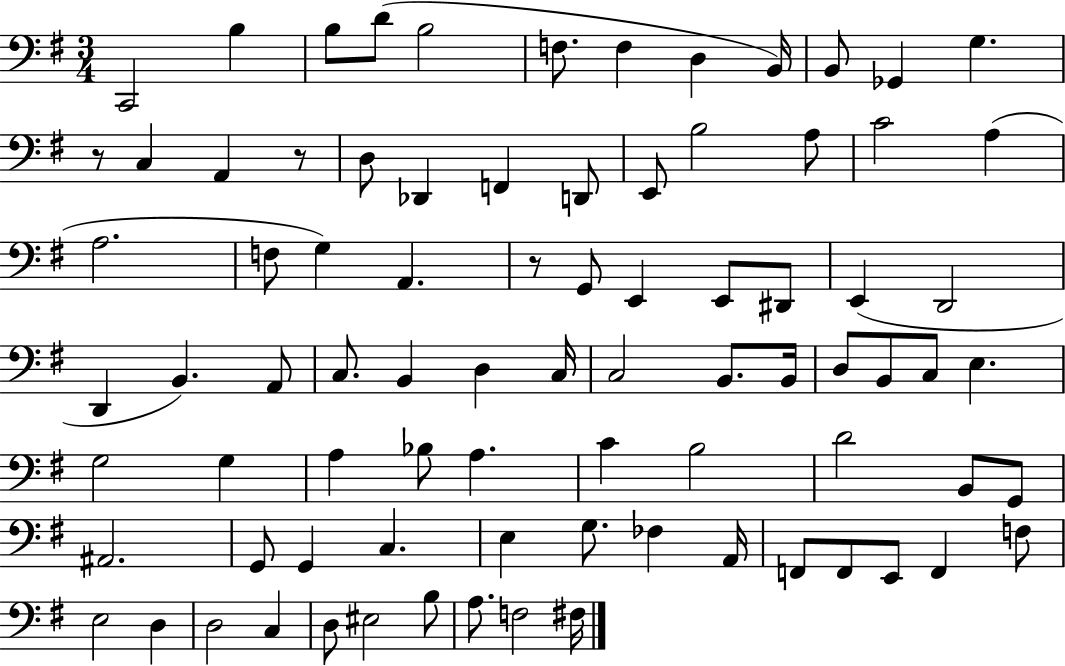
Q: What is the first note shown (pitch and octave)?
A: C2